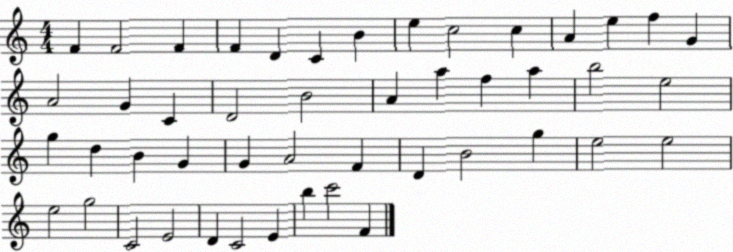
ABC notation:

X:1
T:
M:4/4
L:1/8
K:C
F2 F4 F2 | F2 D2 C2 B2 | e2 c4 c2 | A2 e2 f2 G2 |
A4 G2 C2 | D4 B4 | A2 a2 f2 a2 | b4 e4 |
g2 d2 B2 G2 | G2 A4 F2 | D2 B4 g2 | e4 e4 |
e4 g4 | C4 E4 | D2 C4 E2 | b2 c'4 F2 |]